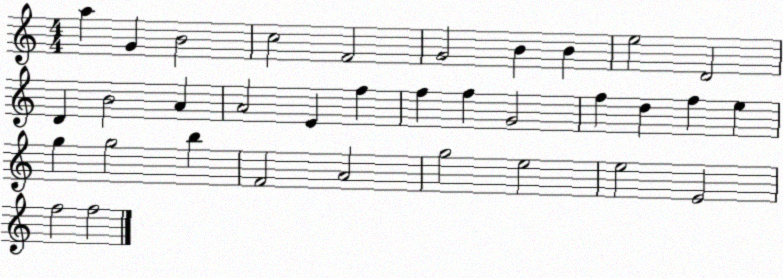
X:1
T:
M:4/4
L:1/8
K:C
a2 G2 B4 | c4 F4 | G4 B2 B2 | e4 D4 |
D2 B4 A2 | A4 E2 f2 | f2 f2 G4 | f2 d2 f2 e2 |
g2 g4 b2 | F4 A4 | g4 e4 | e4 E4 |
f4 f4 |]